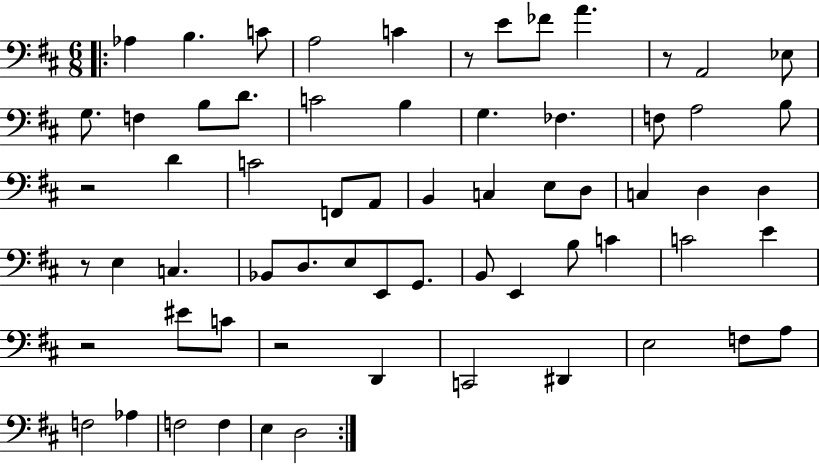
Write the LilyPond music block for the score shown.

{
  \clef bass
  \numericTimeSignature
  \time 6/8
  \key d \major
  \repeat volta 2 { \bar ".|:" aes4 b4. c'8 | a2 c'4 | r8 e'8 fes'8 a'4. | r8 a,2 ees8 | \break g8. f4 b8 d'8. | c'2 b4 | g4. fes4. | f8 a2 b8 | \break r2 d'4 | c'2 f,8 a,8 | b,4 c4 e8 d8 | c4 d4 d4 | \break r8 e4 c4. | bes,8 d8. e8 e,8 g,8. | b,8 e,4 b8 c'4 | c'2 e'4 | \break r2 eis'8 c'8 | r2 d,4 | c,2 dis,4 | e2 f8 a8 | \break f2 aes4 | f2 f4 | e4 d2 | }
}